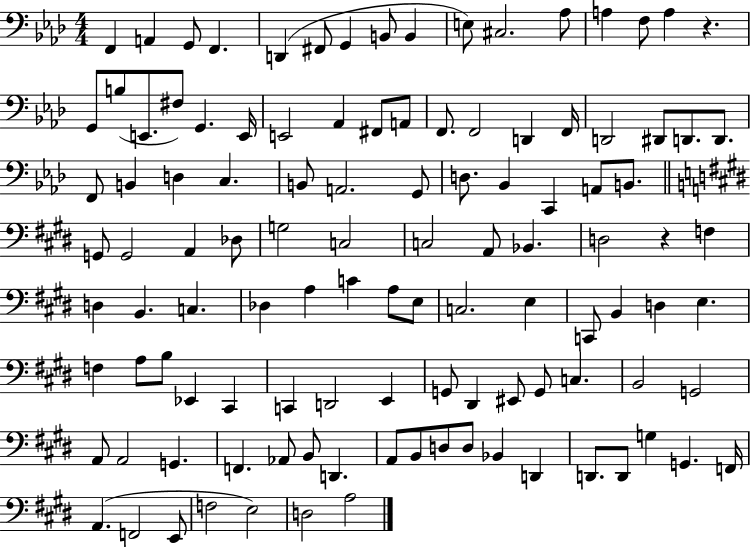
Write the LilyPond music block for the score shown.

{
  \clef bass
  \numericTimeSignature
  \time 4/4
  \key aes \major
  f,4 a,4 g,8 f,4. | d,4( fis,8 g,4 b,8 b,4 | e8) cis2. aes8 | a4 f8 a4 r4. | \break g,8 b8( e,8. fis8) g,4. e,16 | e,2 aes,4 fis,8 a,8 | f,8. f,2 d,4 f,16 | d,2 dis,8 d,8. d,8. | \break f,8 b,4 d4 c4. | b,8 a,2. g,8 | d8. bes,4 c,4 a,8 b,8. | \bar "||" \break \key e \major g,8 g,2 a,4 des8 | g2 c2 | c2 a,8 bes,4. | d2 r4 f4 | \break d4 b,4. c4. | des4 a4 c'4 a8 e8 | c2. e4 | c,8 b,4 d4 e4. | \break f4 a8 b8 ees,4 cis,4 | c,4 d,2 e,4 | g,8 dis,4 eis,8 g,8 c4. | b,2 g,2 | \break a,8 a,2 g,4. | f,4. aes,8 b,8 d,4. | a,8 b,8 d8 d8 bes,4 d,4 | d,8. d,8 g4 g,4. f,16 | \break a,4.( f,2 e,8 | f2 e2) | d2 a2 | \bar "|."
}